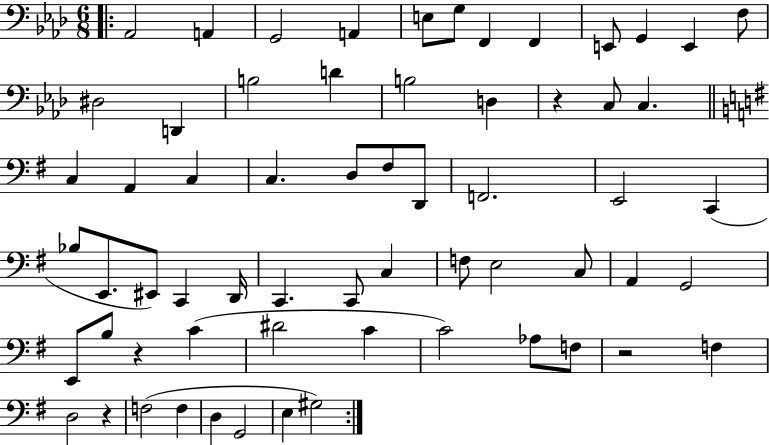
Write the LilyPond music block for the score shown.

{
  \clef bass
  \numericTimeSignature
  \time 6/8
  \key aes \major
  \repeat volta 2 { \bar ".|:" aes,2 a,4 | g,2 a,4 | e8 g8 f,4 f,4 | e,8 g,4 e,4 f8 | \break dis2 d,4 | b2 d'4 | b2 d4 | r4 c8 c4. | \break \bar "||" \break \key e \minor c4 a,4 c4 | c4. d8 fis8 d,8 | f,2. | e,2 c,4( | \break bes8 e,8. eis,8) c,4 d,16 | c,4. c,8 c4 | f8 e2 c8 | a,4 g,2 | \break e,8 b8 r4 c'4( | dis'2 c'4 | c'2) aes8 f8 | r2 f4 | \break d2 r4 | f2( f4 | d4 g,2 | e4 gis2) | \break }
}